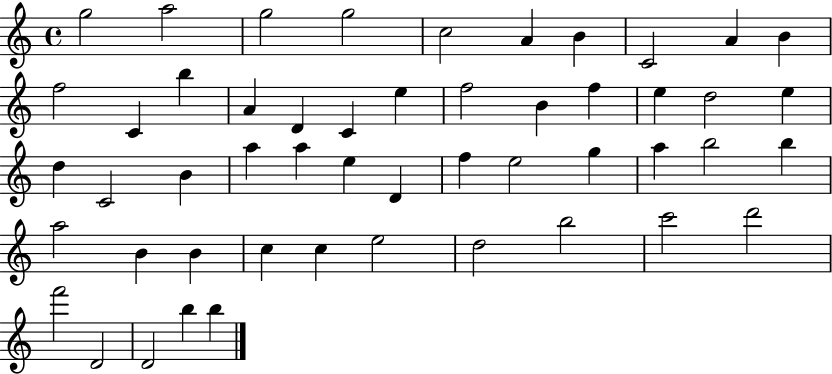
X:1
T:
M:C
L:1/8
K:C
g4 a4 | g4 g4 | c4 A2 B2 | C4 A2 B2 |
f4 C2 b2 | A2 D2 C2 e2 | f4 B2 f2 | e2 d4 e2 |
d2 C4 B2 | a2 a2 e2 D2 | f2 e4 g2 | a2 b4 b2 |
a4 B2 B2 | c2 c2 e4 | d4 b4 | c'4 d'4 |
f'4 D4 | D4 b2 b2 |]